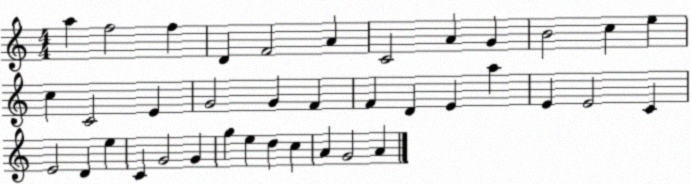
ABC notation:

X:1
T:
M:4/4
L:1/8
K:C
a2 f4 f2 | D2 F4 A2 | C4 A2 G2 | B4 c2 e2 |
c2 C4 E2 | G4 G2 F2 | F2 D2 E2 a2 | E2 E4 C2 |
E4 D2 e2 | C2 G4 G2 | g2 e2 d2 c2 | A2 G4 A2 |]